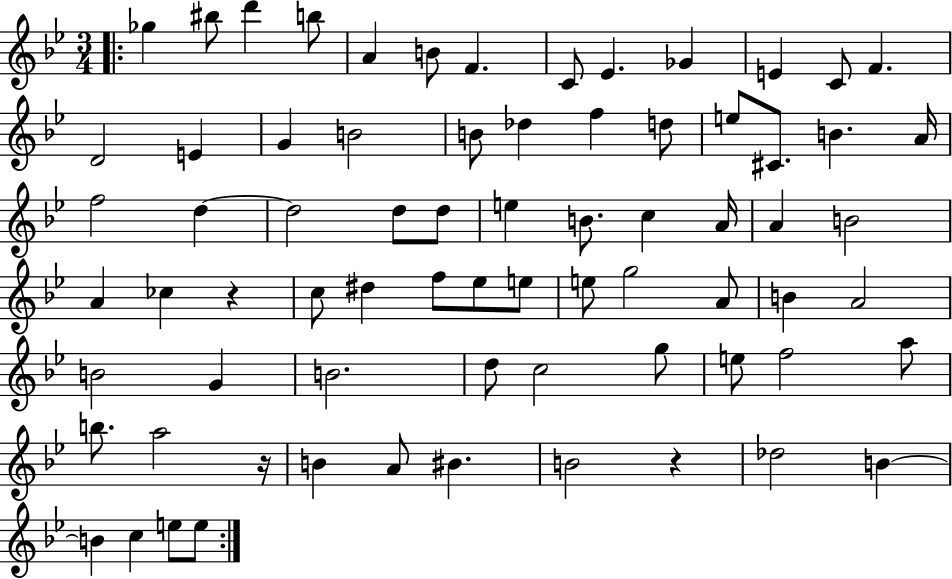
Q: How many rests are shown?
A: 3